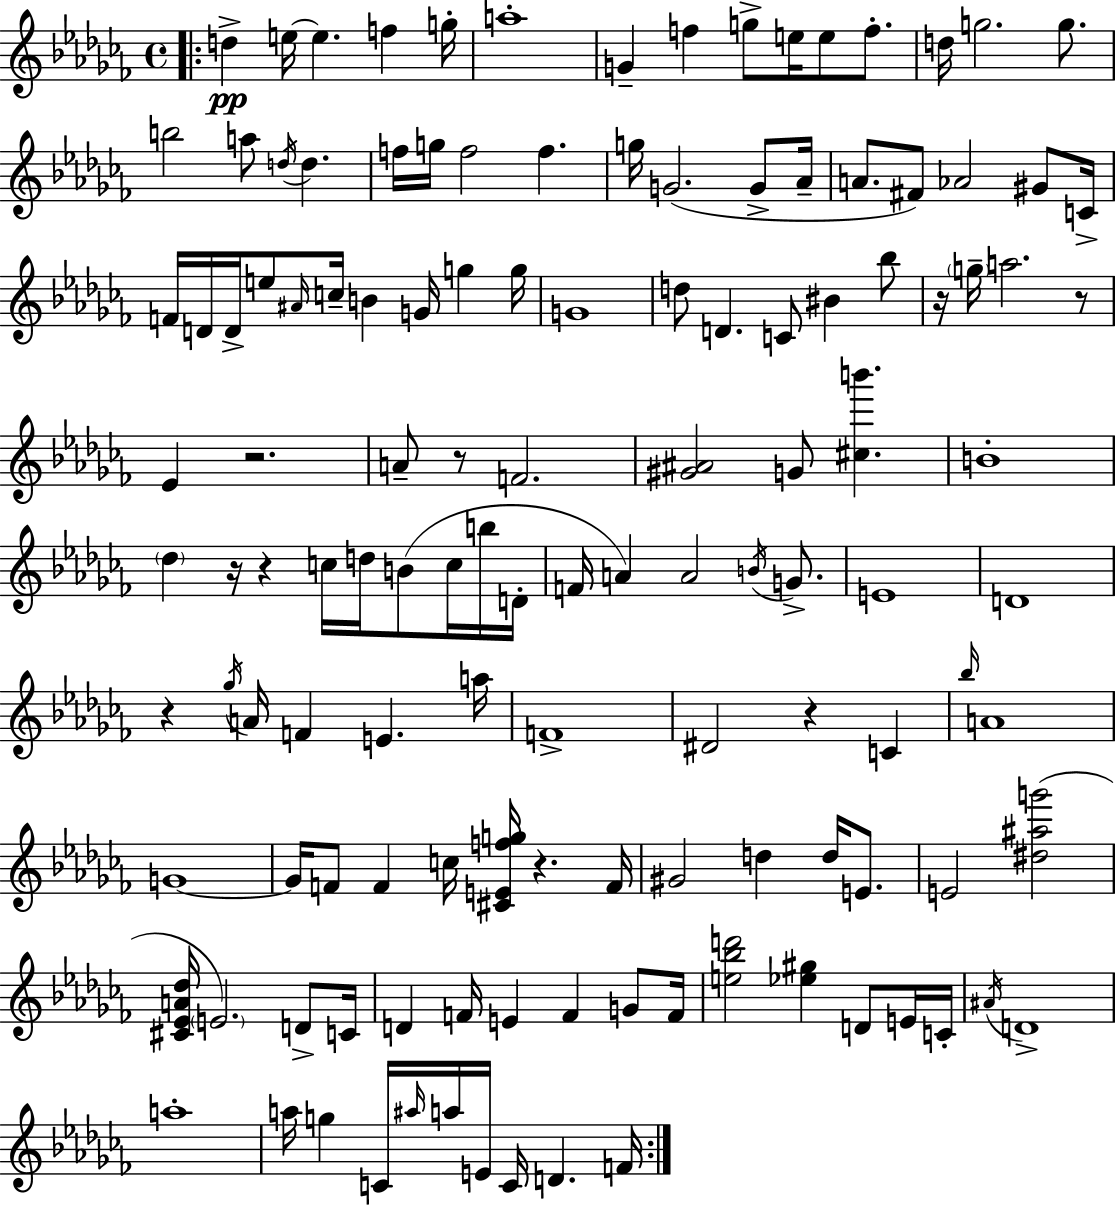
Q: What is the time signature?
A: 4/4